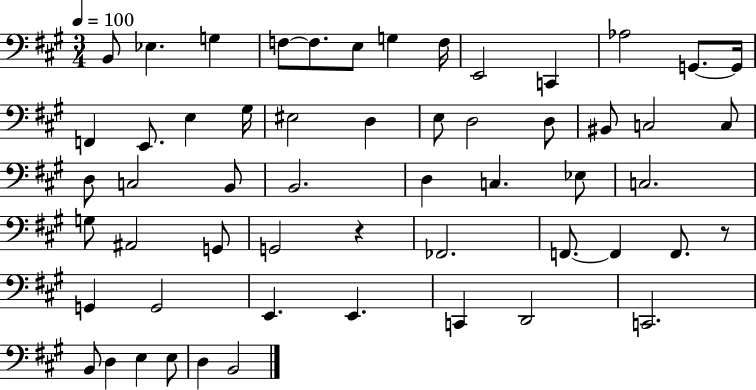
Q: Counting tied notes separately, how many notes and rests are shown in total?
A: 56